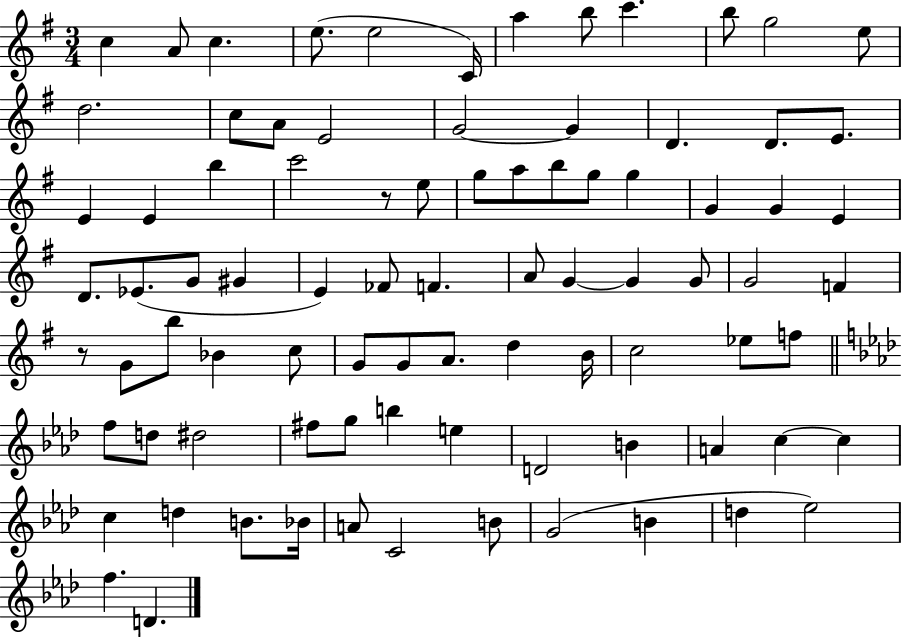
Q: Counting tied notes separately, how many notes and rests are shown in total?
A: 86